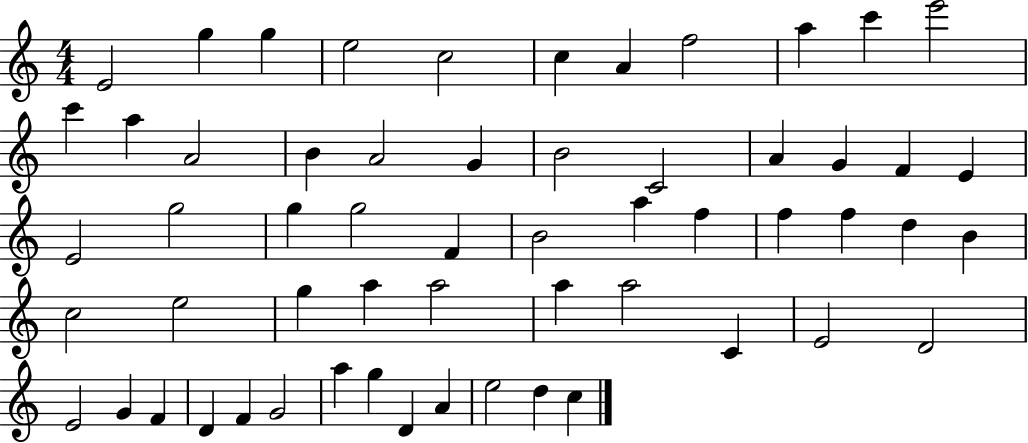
X:1
T:
M:4/4
L:1/8
K:C
E4 g2 g2 | e4 c4 | c2 A2 f4 | a2 c'2 e'4 |
c'2 a2 A4 | B2 A4 G2 | B4 C4 | A2 G2 F2 E2 |
E4 g4 | g2 g4 F2 | B4 a2 f2 | f2 f2 d2 B2 |
c4 e4 | g2 a2 a4 | a2 a4 C2 | E4 D4 |
E4 G2 F2 | D2 F2 G4 | a2 g2 D2 A2 | e4 d2 c2 |]